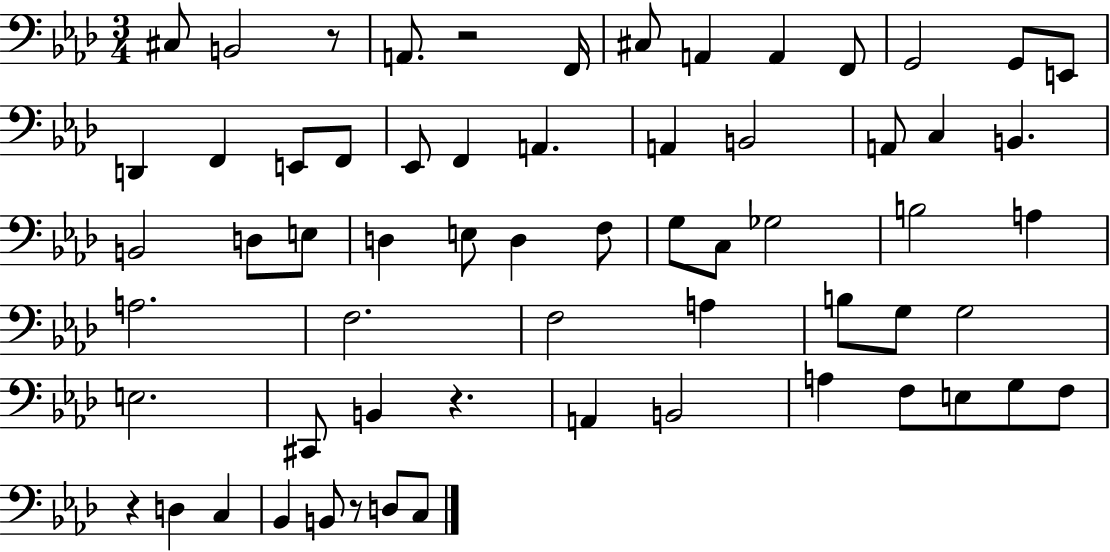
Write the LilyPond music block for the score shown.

{
  \clef bass
  \numericTimeSignature
  \time 3/4
  \key aes \major
  cis8 b,2 r8 | a,8. r2 f,16 | cis8 a,4 a,4 f,8 | g,2 g,8 e,8 | \break d,4 f,4 e,8 f,8 | ees,8 f,4 a,4. | a,4 b,2 | a,8 c4 b,4. | \break b,2 d8 e8 | d4 e8 d4 f8 | g8 c8 ges2 | b2 a4 | \break a2. | f2. | f2 a4 | b8 g8 g2 | \break e2. | cis,8 b,4 r4. | a,4 b,2 | a4 f8 e8 g8 f8 | \break r4 d4 c4 | bes,4 b,8 r8 d8 c8 | \bar "|."
}